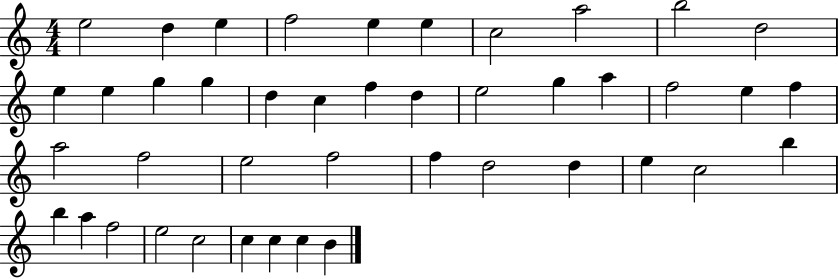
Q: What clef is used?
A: treble